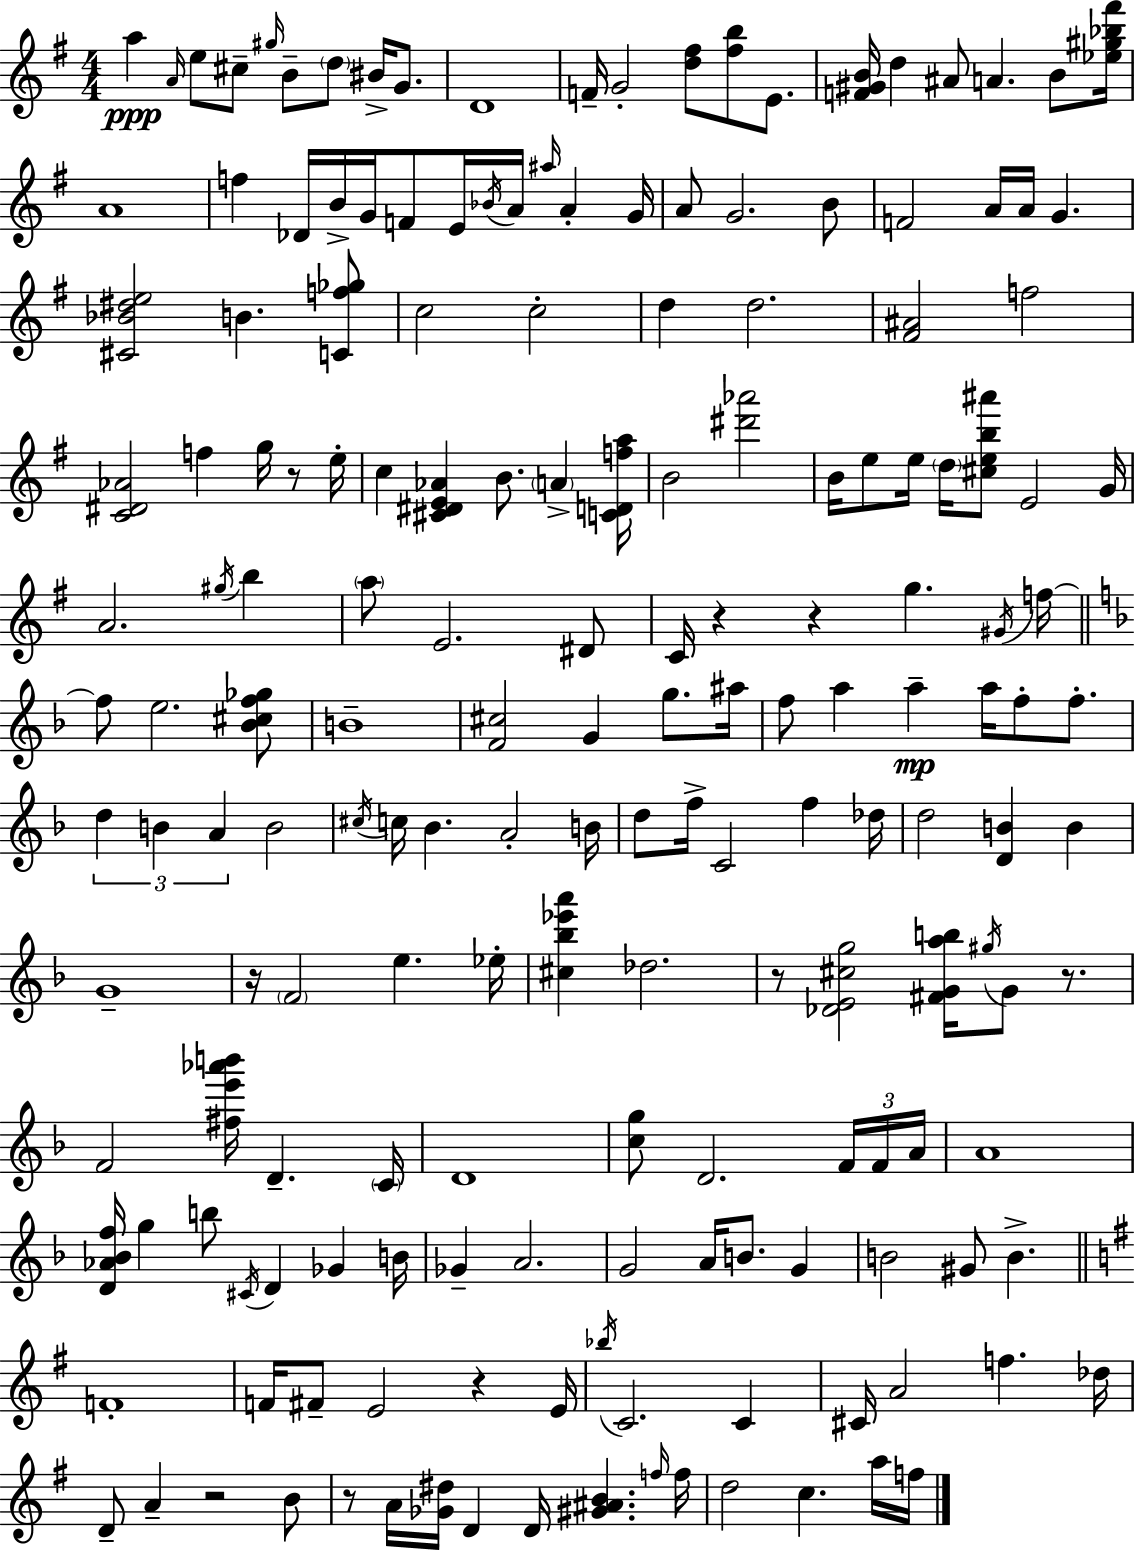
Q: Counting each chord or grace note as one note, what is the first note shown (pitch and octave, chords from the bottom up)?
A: A5